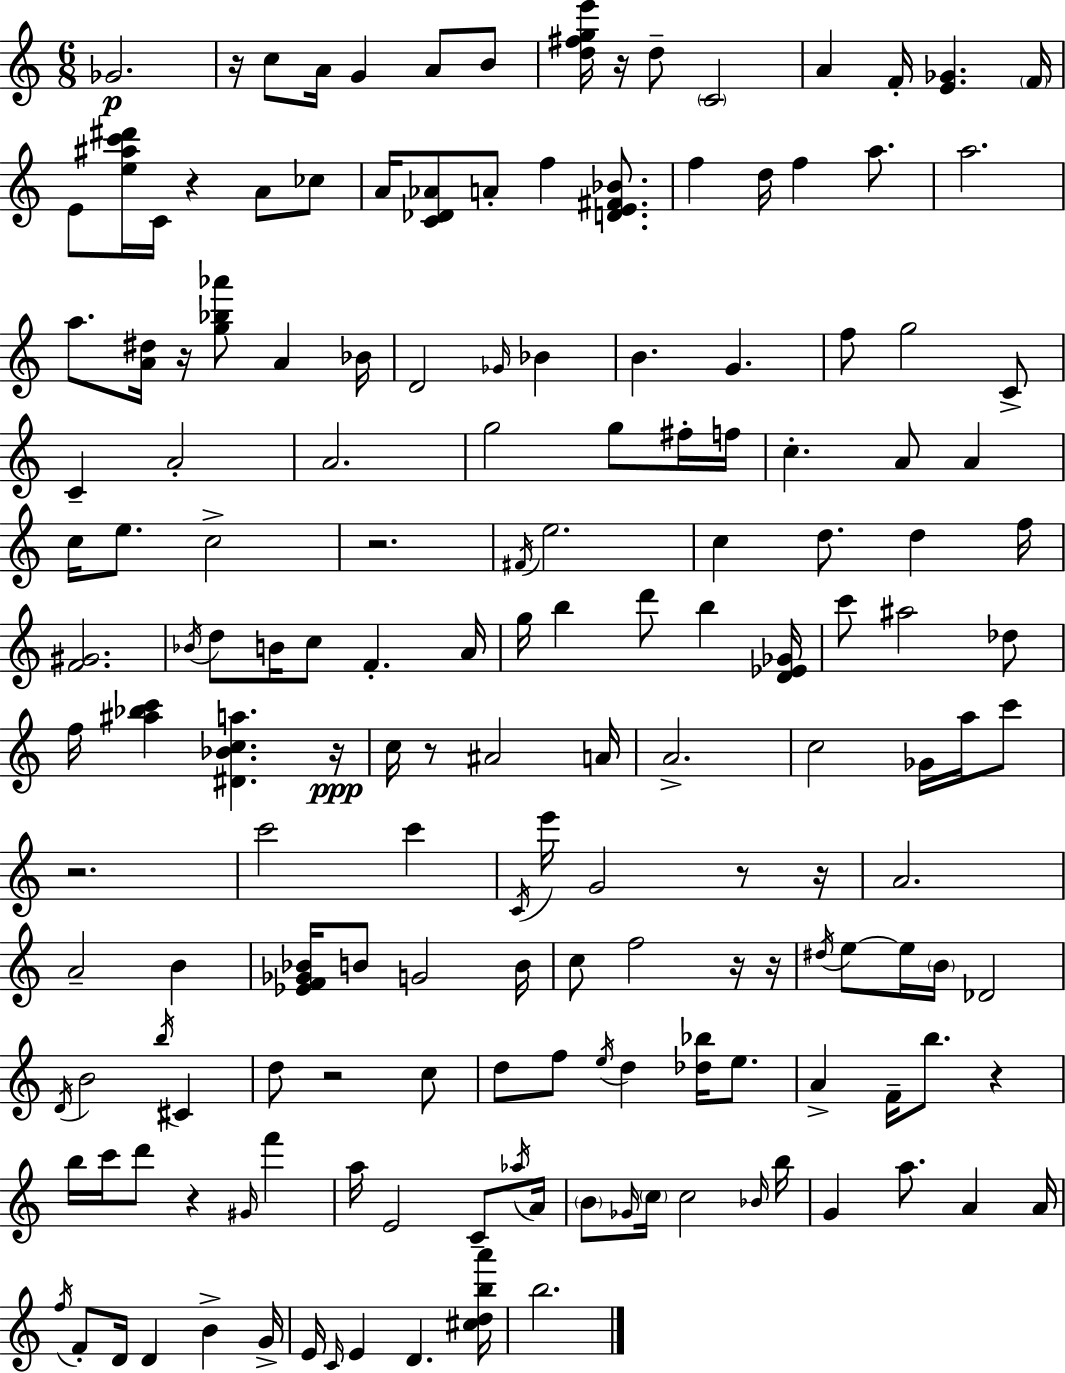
X:1
T:
M:6/8
L:1/8
K:Am
!p!_G6 | z/2 c A/2 G2 A B | [d^fge']/2 z/2 !tenuto!d C4 | A2 .F/2 [E_G]3 F/2 |
E [e^ac'^d']/2 C/2 z2 =A _c | A/2 [C_D_A] .=A f2 [=DE^F_B]3/2 | f2 d/2 f2 a3/2 | a6 |
a3/2 [A^d]/2 z/2 [g_b_a'] =A2 _B/2 | D4 {_G/2} _B2 | B3 G3 | f g4 !accent!C |
!tenuto!C2 .A4 | A6 | g4 g .^f/2 =f/2 | .c3 A A2 |
c/2 e3/2 !accent!c4 | z6 | {/^F/2} e6 | c2 d3/2 d2 f/2 |
[F^G]6 | {/_B/2} d =B/2 c .F3 A/2 | g/2 b2 d' b2 [D_E_G]/2 | c' ^a4 _d |
f/2 [^a_bc']2 [^D_Bc=a]3 !ppp!z/2 | c/2 z ^A4 =A/2 | !accent!A6 | c4 _G/2 a/2 c' |
z6 | c'4 c'2 | {/C/2} e'/2 G4 z z/2 | A6 |
!tenuto!A4 B2 | [_EF_G_B]/2 =B =G4 =B/2 | c f4 z/2 z/2 | {/^d/2} e- e/2 B/2 _D4 |
{/D/2} B4 {/b/2} ^C2 | d z4 c | d f {/e/2} d2 [_d_b]/2 e3/2 | !accent!A2 !tenuto!F/2 b3/2 z2 |
b/2 c'/2 d' z2 {^G/2} f'2 | a/2 E4 !tenuto!C {/_a/2} =A/2 | B {_G/2} c/2 c4 {_B/2} =b/2 | G2 a3/2 A2 A/2 |
{/f/2} .F D/2 D2 !accent!B2 !accent!G/2 | E/2 {C/2} E2 D3 [^cdba']/2 | b6 |]